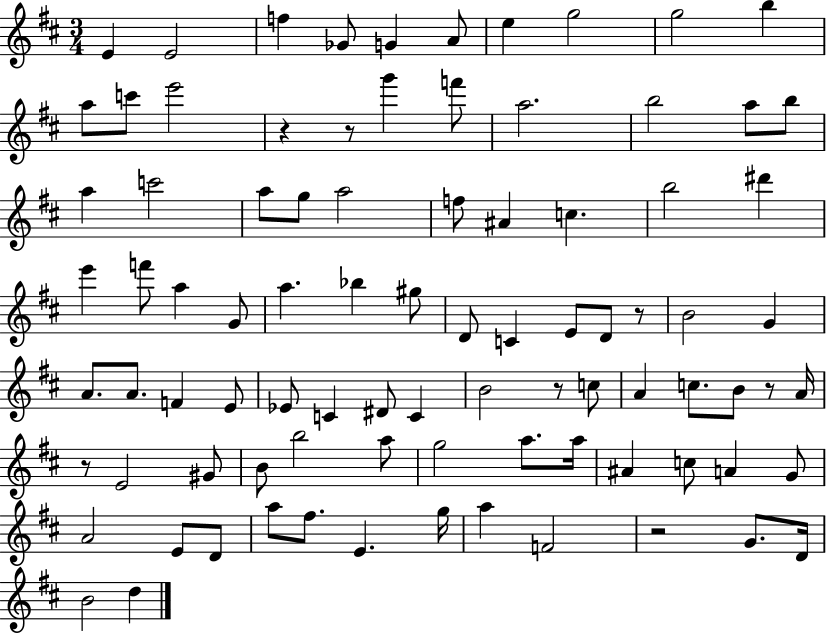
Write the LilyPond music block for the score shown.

{
  \clef treble
  \numericTimeSignature
  \time 3/4
  \key d \major
  e'4 e'2 | f''4 ges'8 g'4 a'8 | e''4 g''2 | g''2 b''4 | \break a''8 c'''8 e'''2 | r4 r8 g'''4 f'''8 | a''2. | b''2 a''8 b''8 | \break a''4 c'''2 | a''8 g''8 a''2 | f''8 ais'4 c''4. | b''2 dis'''4 | \break e'''4 f'''8 a''4 g'8 | a''4. bes''4 gis''8 | d'8 c'4 e'8 d'8 r8 | b'2 g'4 | \break a'8. a'8. f'4 e'8 | ees'8 c'4 dis'8 c'4 | b'2 r8 c''8 | a'4 c''8. b'8 r8 a'16 | \break r8 e'2 gis'8 | b'8 b''2 a''8 | g''2 a''8. a''16 | ais'4 c''8 a'4 g'8 | \break a'2 e'8 d'8 | a''8 fis''8. e'4. g''16 | a''4 f'2 | r2 g'8. d'16 | \break b'2 d''4 | \bar "|."
}